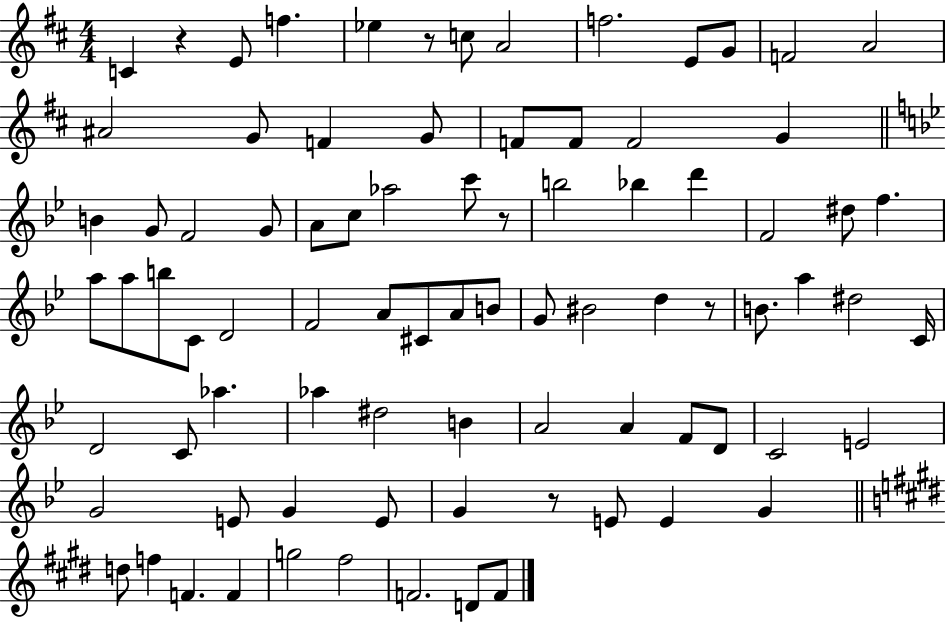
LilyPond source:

{
  \clef treble
  \numericTimeSignature
  \time 4/4
  \key d \major
  c'4 r4 e'8 f''4. | ees''4 r8 c''8 a'2 | f''2. e'8 g'8 | f'2 a'2 | \break ais'2 g'8 f'4 g'8 | f'8 f'8 f'2 g'4 | \bar "||" \break \key bes \major b'4 g'8 f'2 g'8 | a'8 c''8 aes''2 c'''8 r8 | b''2 bes''4 d'''4 | f'2 dis''8 f''4. | \break a''8 a''8 b''8 c'8 d'2 | f'2 a'8 cis'8 a'8 b'8 | g'8 bis'2 d''4 r8 | b'8. a''4 dis''2 c'16 | \break d'2 c'8 aes''4. | aes''4 dis''2 b'4 | a'2 a'4 f'8 d'8 | c'2 e'2 | \break g'2 e'8 g'4 e'8 | g'4 r8 e'8 e'4 g'4 | \bar "||" \break \key e \major d''8 f''4 f'4. f'4 | g''2 fis''2 | f'2. d'8 f'8 | \bar "|."
}